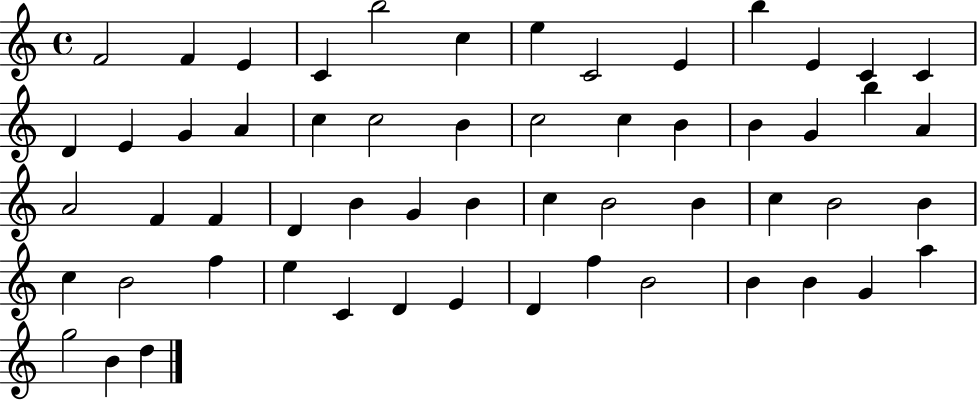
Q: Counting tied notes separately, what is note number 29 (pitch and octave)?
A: F4